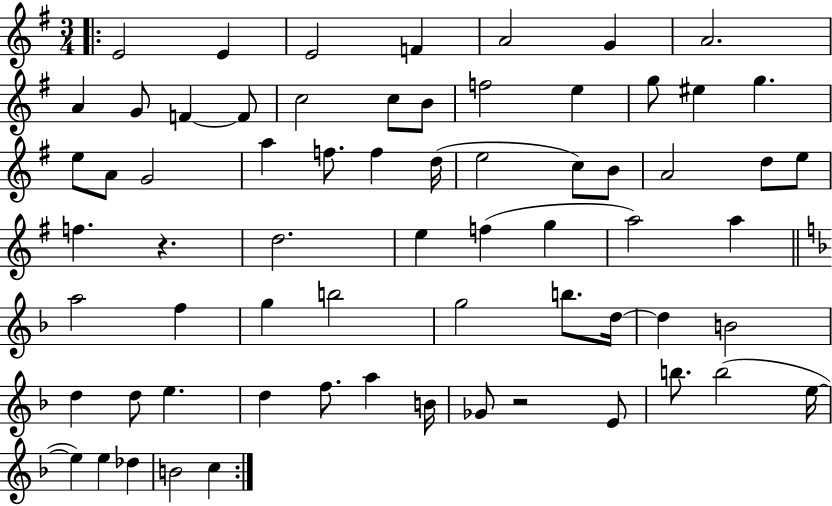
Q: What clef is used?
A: treble